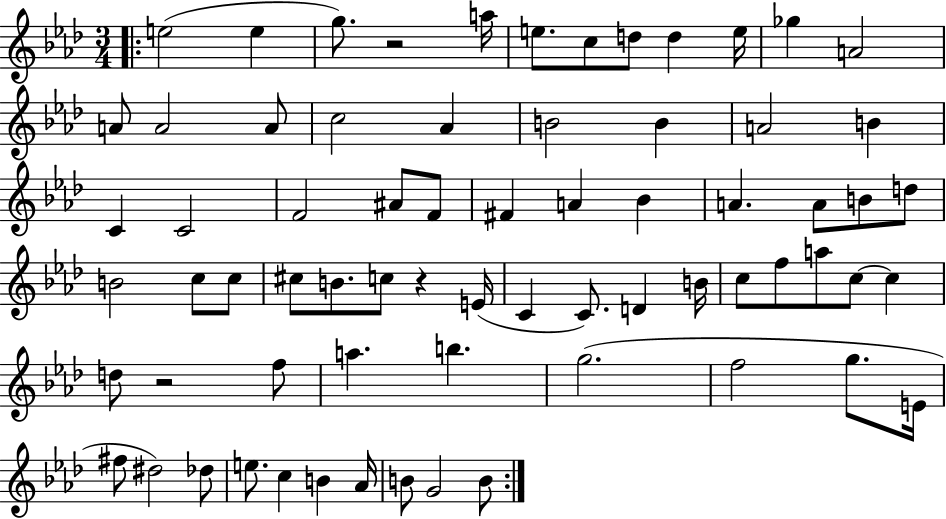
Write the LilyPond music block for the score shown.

{
  \clef treble
  \numericTimeSignature
  \time 3/4
  \key aes \major
  \repeat volta 2 { \bar ".|:" e''2( e''4 | g''8.) r2 a''16 | e''8. c''8 d''8 d''4 e''16 | ges''4 a'2 | \break a'8 a'2 a'8 | c''2 aes'4 | b'2 b'4 | a'2 b'4 | \break c'4 c'2 | f'2 ais'8 f'8 | fis'4 a'4 bes'4 | a'4. a'8 b'8 d''8 | \break b'2 c''8 c''8 | cis''8 b'8. c''8 r4 e'16( | c'4 c'8.) d'4 b'16 | c''8 f''8 a''8 c''8~ c''4 | \break d''8 r2 f''8 | a''4. b''4. | g''2.( | f''2 g''8. e'16 | \break fis''8 dis''2) des''8 | e''8. c''4 b'4 aes'16 | b'8 g'2 b'8 | }
}